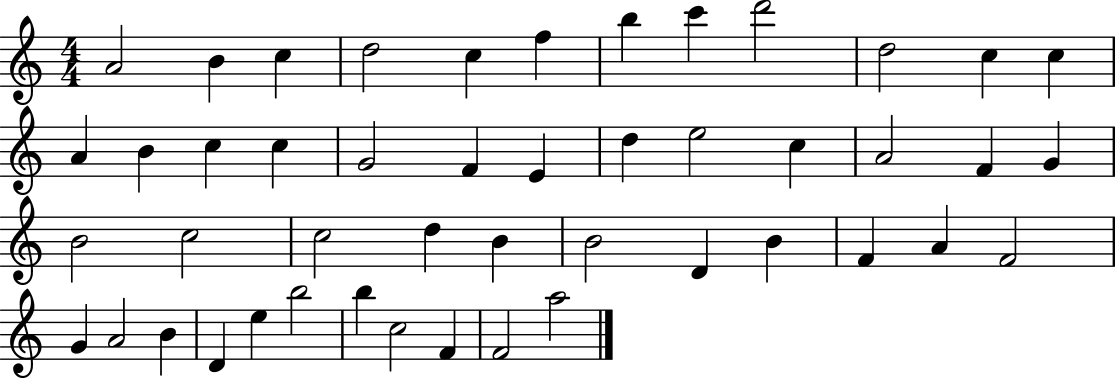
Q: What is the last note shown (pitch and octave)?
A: A5